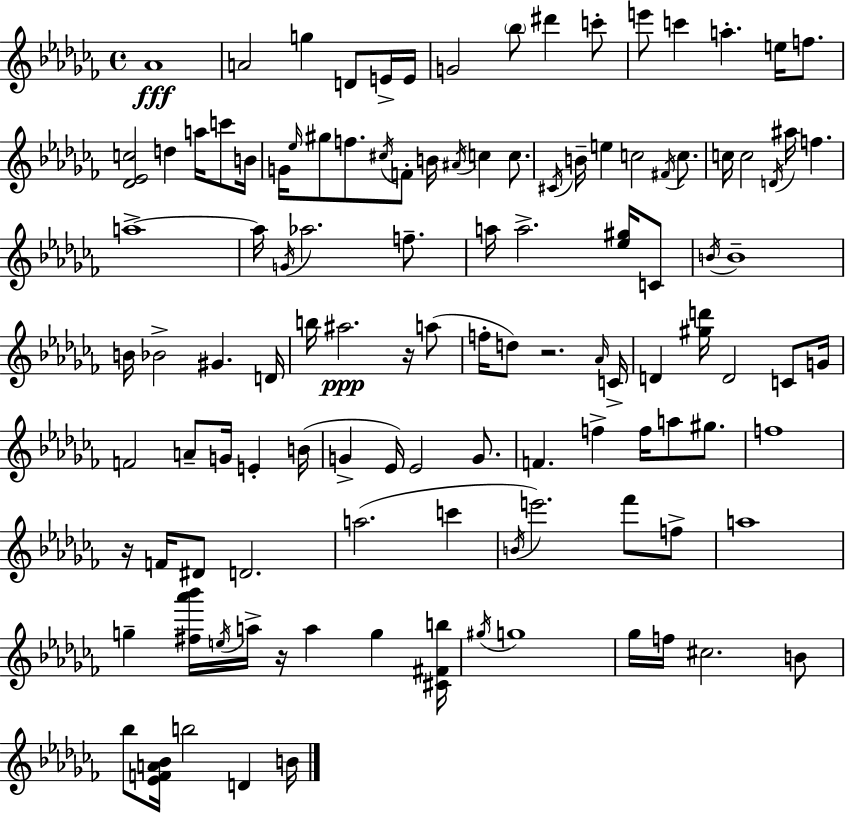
Ab4/w A4/h G5/q D4/e E4/s E4/s G4/h Bb5/e D#6/q C6/e E6/e C6/q A5/q. E5/s F5/e. [Db4,Eb4,C5]/h D5/q A5/s C6/e B4/s G4/s {Eb5/s} G#5/e F5/e. {C#5/s} F4/e B4/s {A#4/s} C5/q C5/e. {C#4/s} B4/s E5/q C5/h {F#4/s} C5/e. C5/s C5/h {D4/s} A#5/s F5/q. A5/w A5/s {G4/s} Ab5/h. F5/e. A5/s A5/h. [Eb5,G#5]/s C4/e {B4/s} B4/w B4/s Bb4/h G#4/q. D4/s B5/s A#5/h. R/s A5/e F5/s D5/e R/h. {Ab4/s} C4/s D4/q [G#5,D6]/s D4/h C4/e G4/s F4/h A4/e G4/s E4/q B4/s G4/q Eb4/s Eb4/h G4/e. F4/q. F5/q F5/s A5/e G#5/e. F5/w R/s F4/s D#4/e D4/h. A5/h. C6/q {B4/s} E6/h. Fb6/e F5/e A5/w G5/q [F#5,Ab6,Bb6]/s {E5/s} A5/s R/s A5/q G5/q [C#4,F#4,B5]/s {G#5/s} G5/w Gb5/s F5/s C#5/h. B4/e Bb5/e [Eb4,F4,A4,Bb4]/s B5/h D4/q B4/s